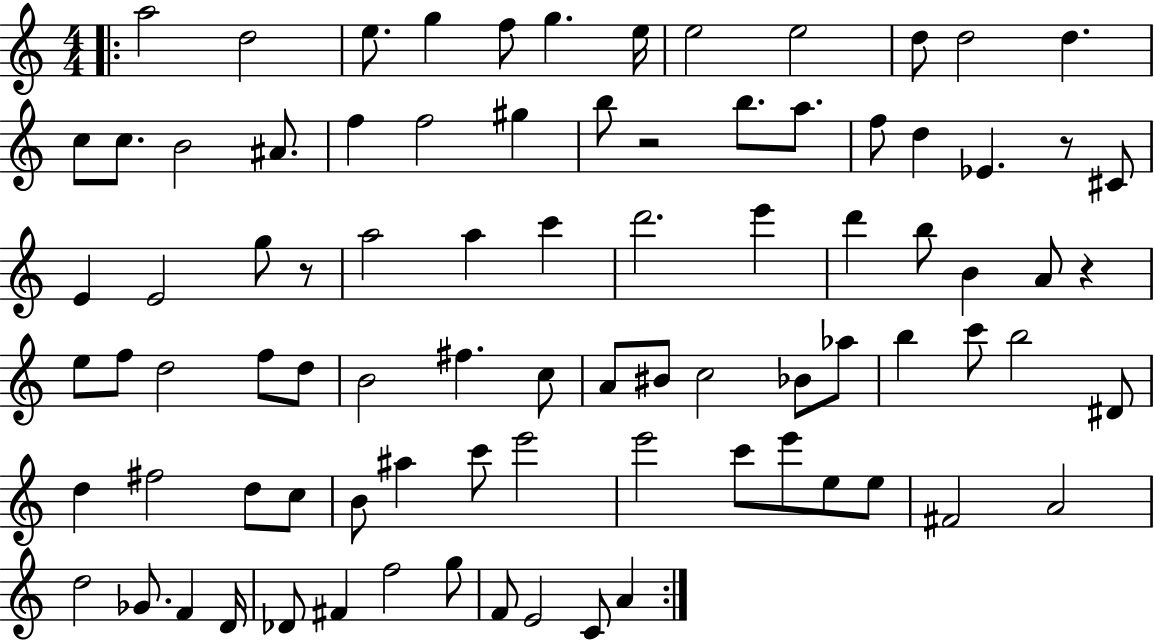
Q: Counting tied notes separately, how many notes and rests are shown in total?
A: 86